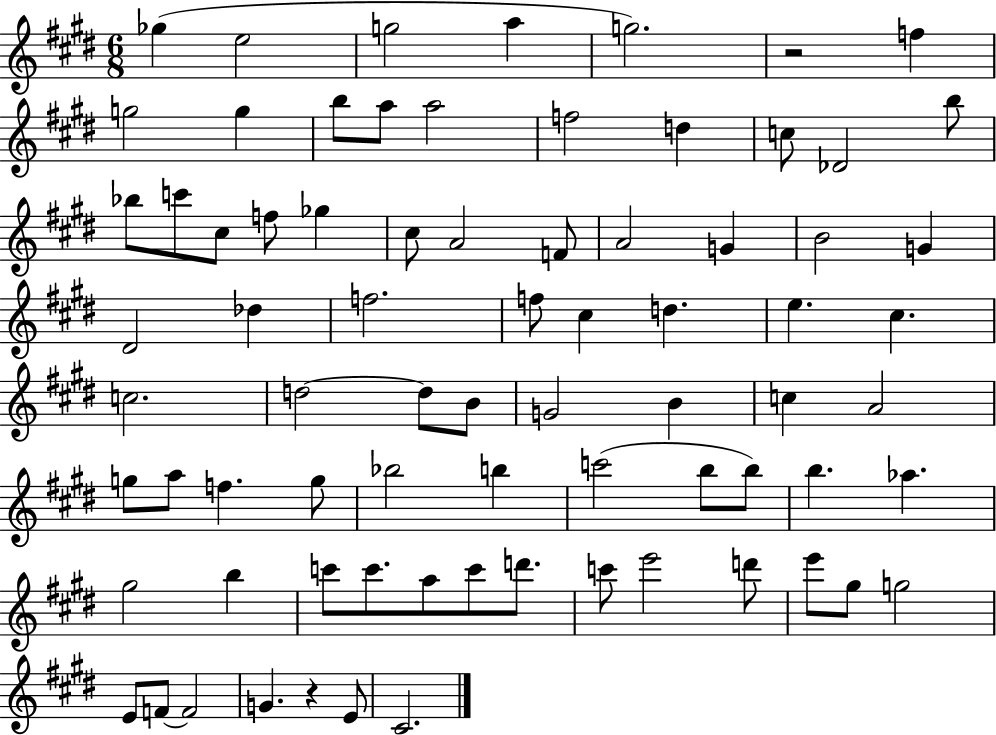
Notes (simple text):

Gb5/q E5/h G5/h A5/q G5/h. R/h F5/q G5/h G5/q B5/e A5/e A5/h F5/h D5/q C5/e Db4/h B5/e Bb5/e C6/e C#5/e F5/e Gb5/q C#5/e A4/h F4/e A4/h G4/q B4/h G4/q D#4/h Db5/q F5/h. F5/e C#5/q D5/q. E5/q. C#5/q. C5/h. D5/h D5/e B4/e G4/h B4/q C5/q A4/h G5/e A5/e F5/q. G5/e Bb5/h B5/q C6/h B5/e B5/e B5/q. Ab5/q. G#5/h B5/q C6/e C6/e. A5/e C6/e D6/e. C6/e E6/h D6/e E6/e G#5/e G5/h E4/e F4/e F4/h G4/q. R/q E4/e C#4/h.